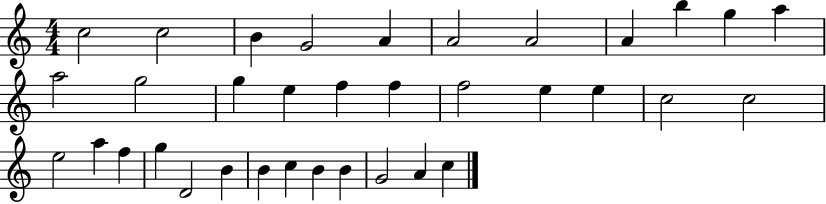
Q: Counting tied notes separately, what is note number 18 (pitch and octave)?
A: F5